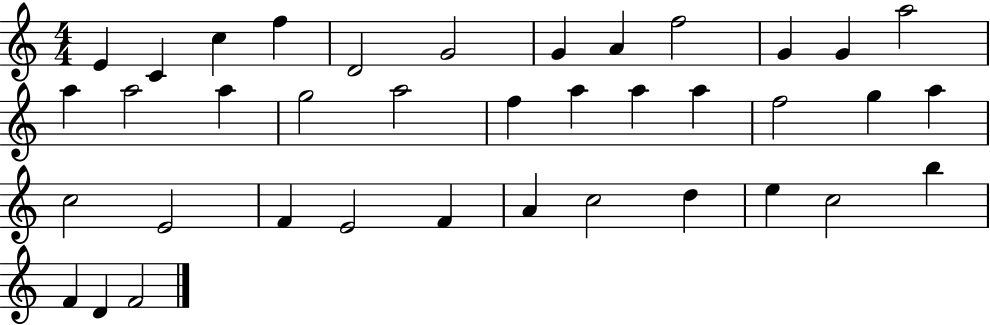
X:1
T:
M:4/4
L:1/8
K:C
E2 C2 c2 f2 | D4 G4 | G2 A2 f4 | G2 G2 a4 |
a2 a4 a2 | g4 a4 | f2 a2 a2 a2 | f4 g2 a2 |
c4 E4 | F2 E4 F2 | A2 c4 d2 | e2 c4 b2 |
F2 D2 F4 |]